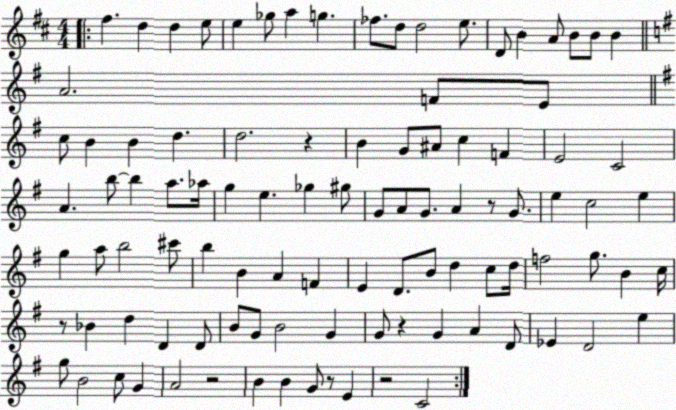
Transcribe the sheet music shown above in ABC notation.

X:1
T:
M:4/4
L:1/8
K:D
|: f3 d2 d2 e | e2 _g a2 =g3 | _f3/2 d d4 e3/2 | D B2 A B B B2 ||
K:G
A6 =F E ||
K:G
c B2 B2 d3 | d6 z2 | B2 G ^A c2 =F2 | E4 C4 |
A3 b- b2 a3/2 _a/2 | g2 e3 _g2 ^g | G A G3/2 A2 z G3/2 | e2 c4 e2 |
g2 a b4 ^c' | b2 B2 A2 =F2 | E2 D3/2 B d2 c d/2 | =f4 g3/2 B2 c/2 |
z _B2 d2 D2 D | B G B4 G2 | G z2 G2 A2 D | _E2 D4 =e2 |
g B4 c G2 | A4 z4 | B2 B2 G z E2 | z4 C4 :|